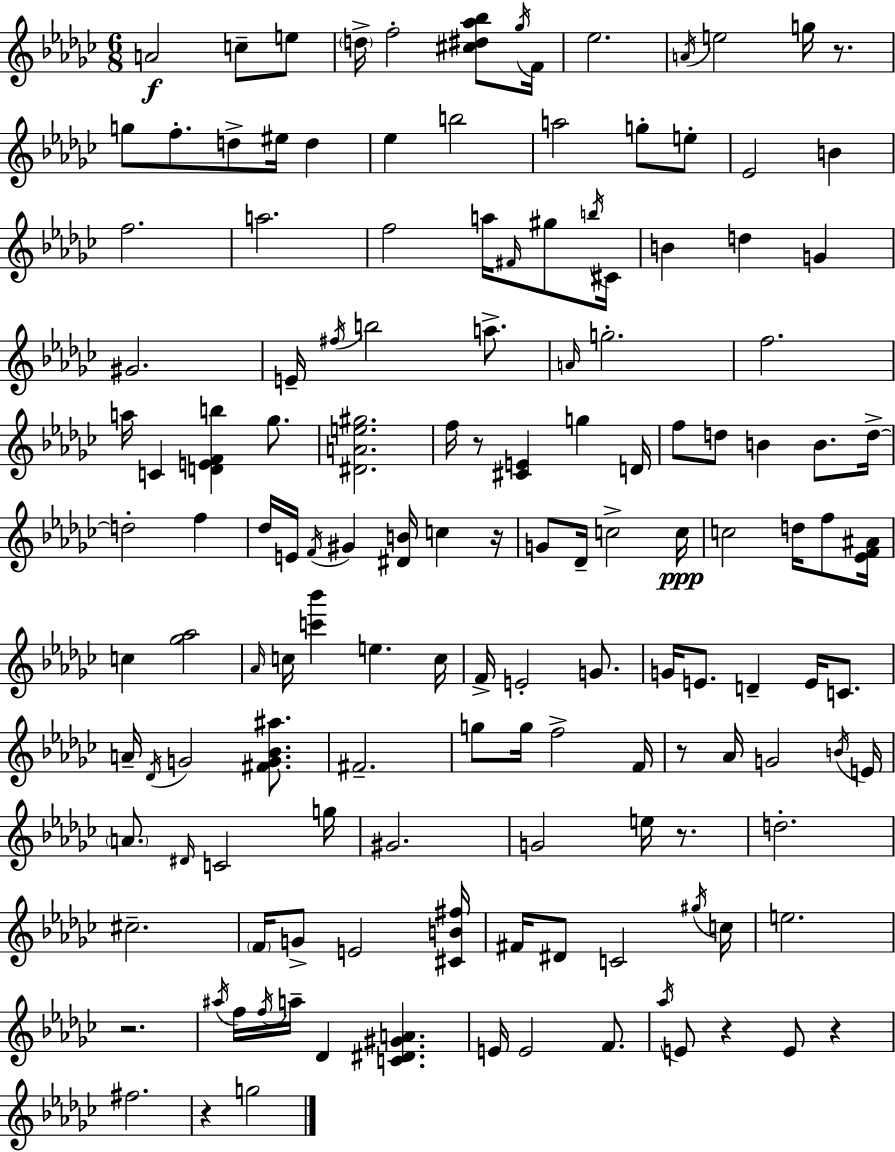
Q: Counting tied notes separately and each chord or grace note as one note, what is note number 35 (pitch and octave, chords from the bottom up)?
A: G4